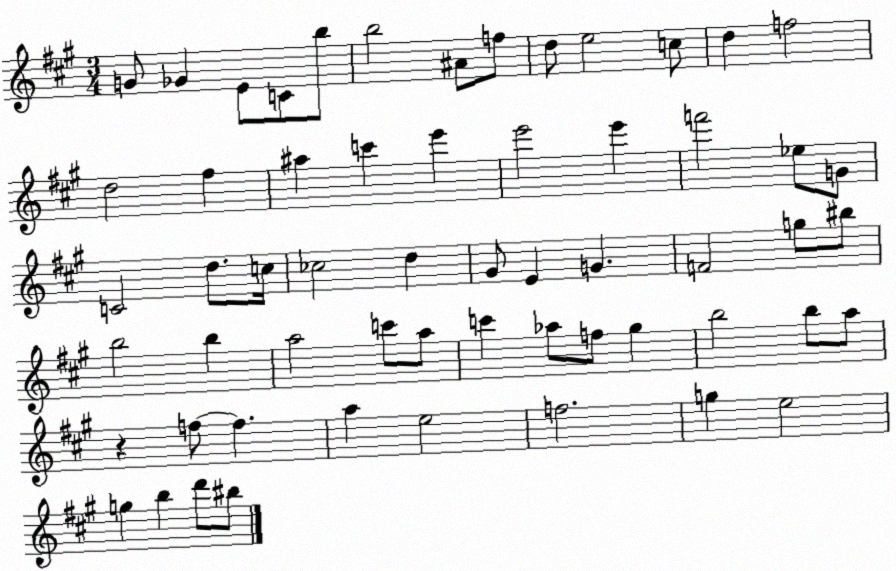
X:1
T:
M:3/4
L:1/8
K:A
=G _G2 E =C b | b4 ^A =f | d e4 =c | d2 =f4 |
d4 f2 | ^a2 =c'2 e'2 | e'4 e'2 | =f'4 _e =G |
=C4 d3/2 =c/2 | _c4 d2 | G E2 =G3 | =F4 =g ^b |
b4 b2 | a4 =c' a | =c'2 _a =f g2 | b4 b a |
z2 =f- =f3 | a2 e4 | =f6 | =g2 e4 |
=g2 b2 d' ^b |]